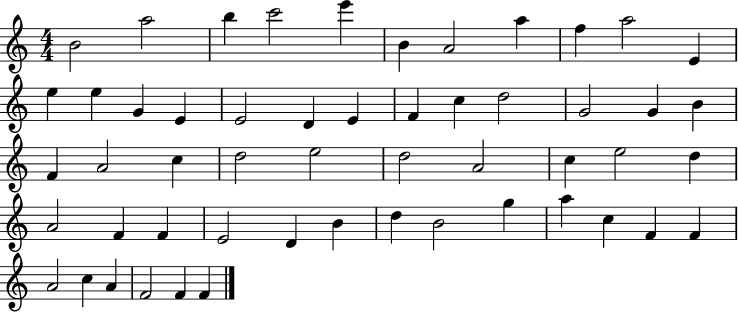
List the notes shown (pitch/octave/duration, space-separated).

B4/h A5/h B5/q C6/h E6/q B4/q A4/h A5/q F5/q A5/h E4/q E5/q E5/q G4/q E4/q E4/h D4/q E4/q F4/q C5/q D5/h G4/h G4/q B4/q F4/q A4/h C5/q D5/h E5/h D5/h A4/h C5/q E5/h D5/q A4/h F4/q F4/q E4/h D4/q B4/q D5/q B4/h G5/q A5/q C5/q F4/q F4/q A4/h C5/q A4/q F4/h F4/q F4/q